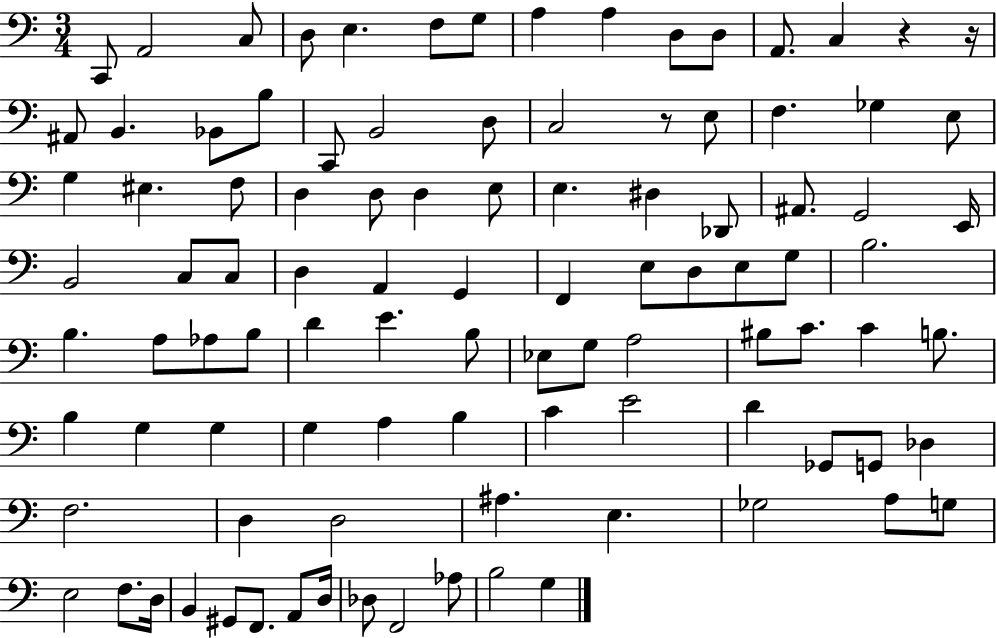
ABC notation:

X:1
T:
M:3/4
L:1/8
K:C clef=bass
C,, A,,4 C, | D, E,3 F, G, | A,2 A,2 D, D, | A,,3/2 C,2 z2 z/2 |
^A,, B,,3 _B,, =B, | C,, B,,4 D, | C,4 z E, | F,3 _G,2 E, |
G,2 ^E,3 F, | D,2 D, D,2 E, | E,3 ^D,2 _D,, | ^A,,3/2 G,,4 E,,/2 |
B,,4 C, C, | D,2 A,,2 G,,2 | F,,2 E, D, E, G, | B,6 |
B,3 A, _A, B, | D2 E3 B, | _E, G, A,4 | ^B, C3/2 C2 =B,3/2 |
B,2 G,2 G,2 | G,2 A,2 B,2 | C2 E4 | D2 _G,, =G,, _D,2 |
F,6 | D,2 D,4 | ^A,3 E,3 | _G,4 A, =G, |
E,4 F,3/2 D,/2 | B,,2 ^G,, F,,3/2 A,, D,/2 | _D, F,,4 _A, | B,4 G,2 |]